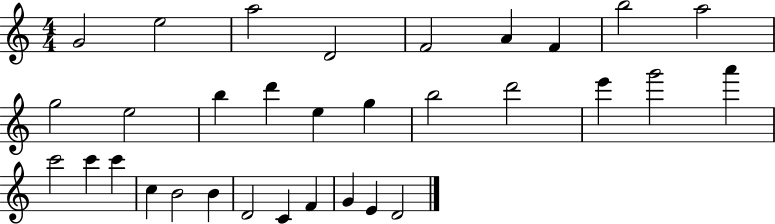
X:1
T:
M:4/4
L:1/8
K:C
G4 e4 | a4 D4 | F4 A2 F2 | b4 a4 |
g4 e4 | b2 d'2 e2 g2 | b4 d'4 | e'2 g'4 a'2 |
c'4 c'2 c'2 | c2 B4 B2 | D4 C2 F2 | G2 E2 D4 |]